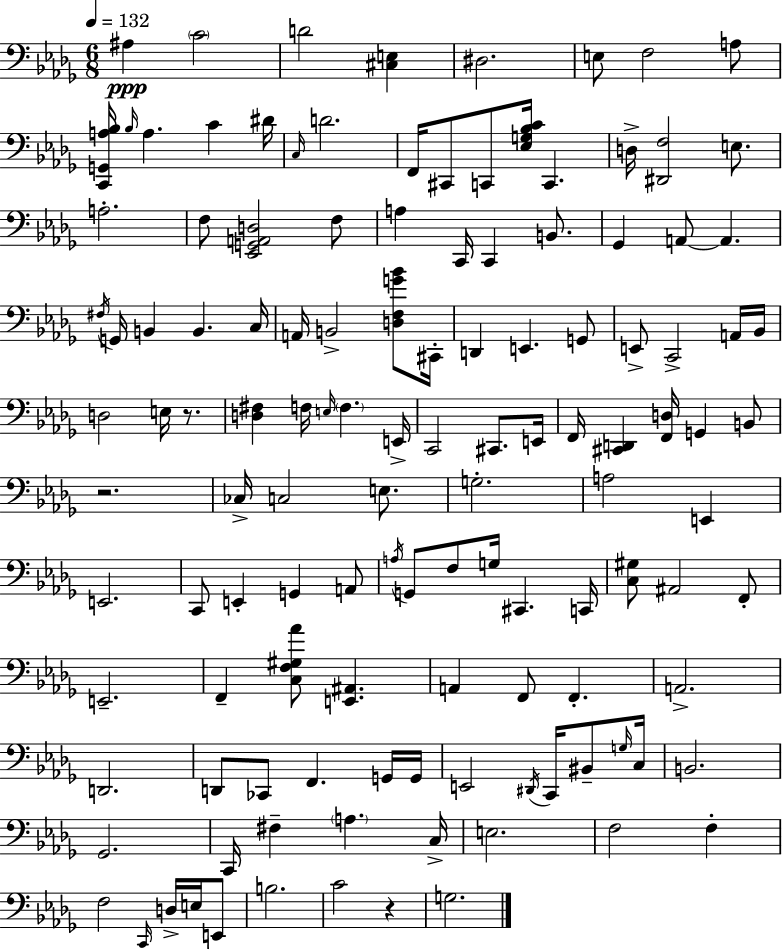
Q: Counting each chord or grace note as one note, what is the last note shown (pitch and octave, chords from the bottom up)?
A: G3